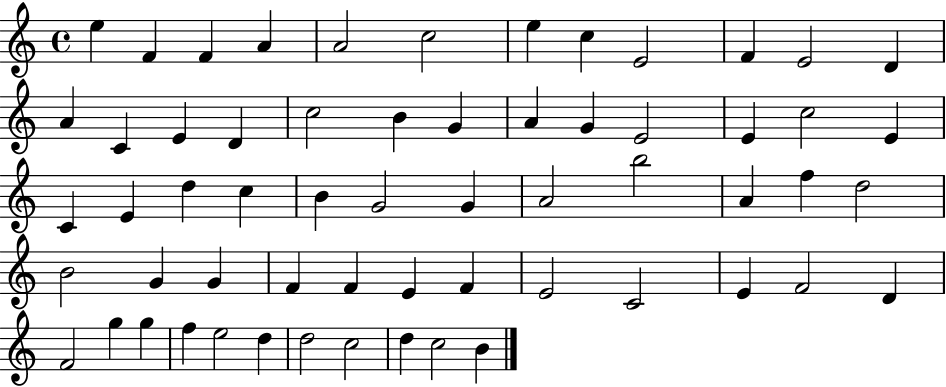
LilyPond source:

{
  \clef treble
  \time 4/4
  \defaultTimeSignature
  \key c \major
  e''4 f'4 f'4 a'4 | a'2 c''2 | e''4 c''4 e'2 | f'4 e'2 d'4 | \break a'4 c'4 e'4 d'4 | c''2 b'4 g'4 | a'4 g'4 e'2 | e'4 c''2 e'4 | \break c'4 e'4 d''4 c''4 | b'4 g'2 g'4 | a'2 b''2 | a'4 f''4 d''2 | \break b'2 g'4 g'4 | f'4 f'4 e'4 f'4 | e'2 c'2 | e'4 f'2 d'4 | \break f'2 g''4 g''4 | f''4 e''2 d''4 | d''2 c''2 | d''4 c''2 b'4 | \break \bar "|."
}